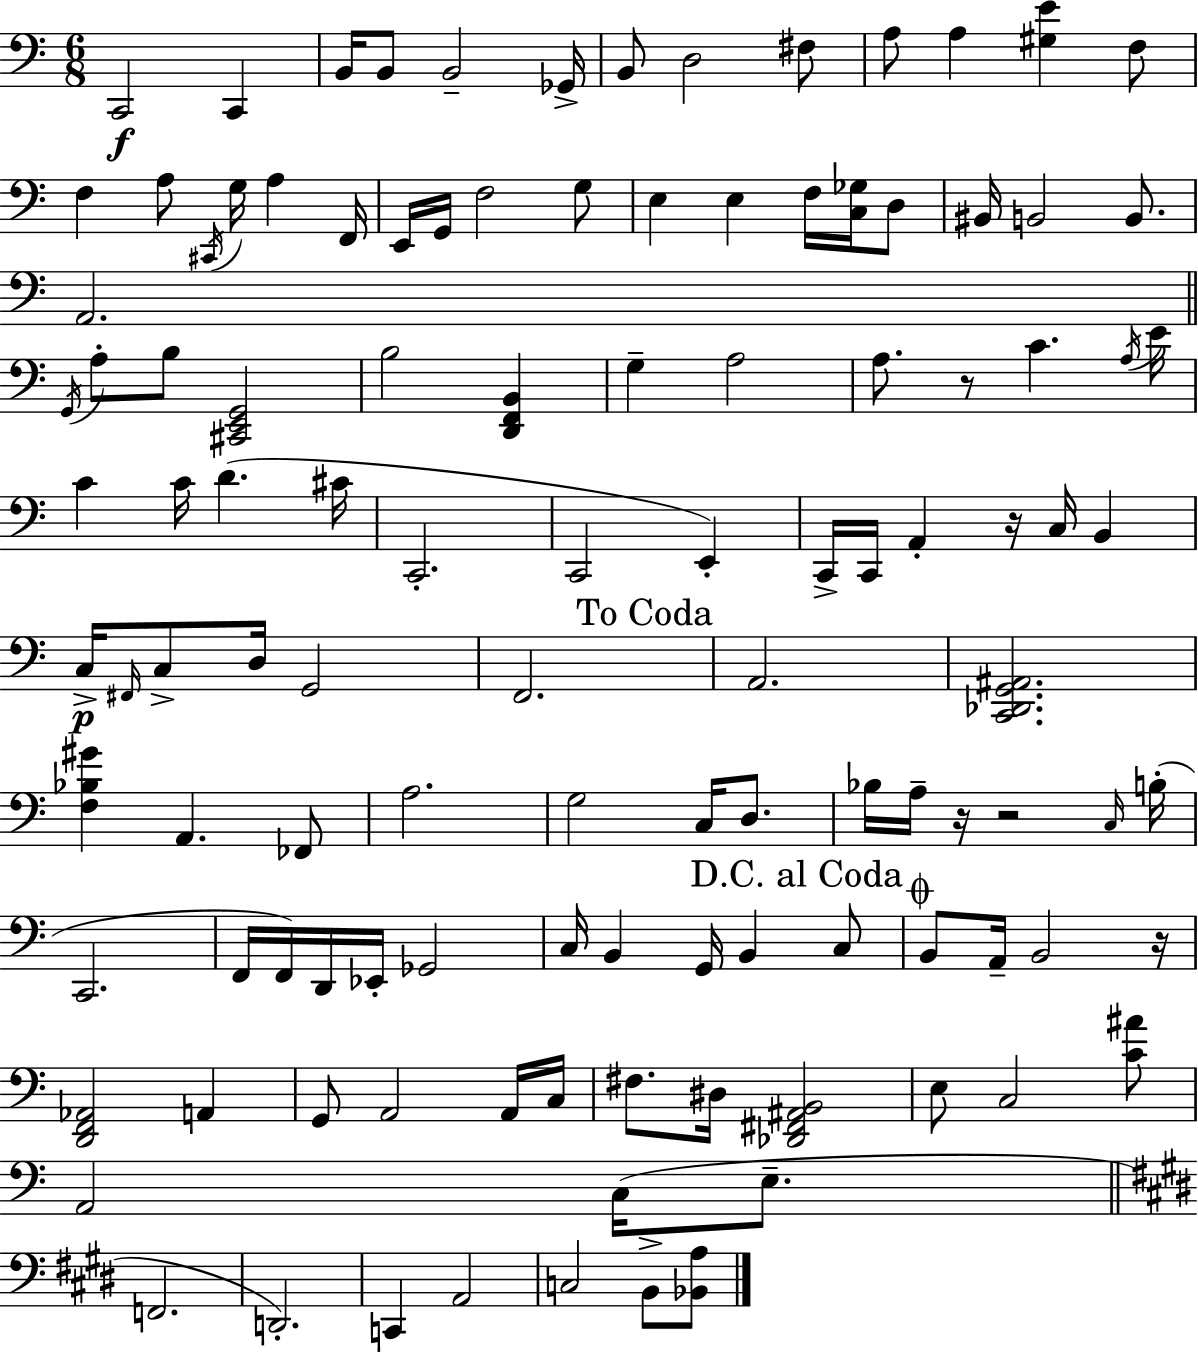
X:1
T:
M:6/8
L:1/8
K:Am clef=bass
!f!C,,4 C,,2 | B,,/2 B,, !tenuto!B,,4 !accent!_G,,/2 | B,, D,4 ^F, | A, A,2 [^G,E]2 F, |
F,2 A, {/^C,,/2} G,/2 A,2 F,,/2 | E,,/2 G,,/2 F,4 G, | E,2 E,2 F,/2 [C,_G,]/2 D, | ^B,,/2 =B,,4 =B,,3/2 |
A,,6 ||
K:Am clef=bass
{/G,,/2} .A, B, [^C,,E,,G,,]4 | B,4 [D,,F,,B,,]2 | !tenuto!G,2 A,4 | A,3/2 z C3 {/A,/2} E/2 |
C2 C/2 (D3 ^C/2 | .C,,6 | C,,4 .E,,2) | !accent!C,,/2 C,,/2 .A,,2 z/2 C,/2 B,,2 |
!p!!accent!C,/2 {^F,,/2} !accent!C, D,/2 G,,4 | F,,6 "^To Coda"| A,,6 | [C,,_D,,G,,^A,,]6 |
[F,_B,^G]2 A,,3 _F,, | A,6 | G,4 C,/2 D,3/2 | _B,/2 !tenuto!A,/2 z/2 z4 {C,/2} (.=B,/2 |
C,,6 | F,,/2 F,,/2) D,,/2 ._E,,/2 _G,,4 | C,/2 B,,2 G,,/2 B,,2 C, "^D.C. al Coda"| !coda!B,, !tenuto!A,,/2 B,,4 z/2 |
[D,,F,,_A,,]4 =A,,2 | G,, A,,4 A,,/2 C,/2 | ^F,3/2 ^D,/2 [_D,,^F,,^A,,B,,]4 | E, C,4 [C^A] |
A,,4 (C,/2 !tenuto!E,3/2 ||
K:E clef=bass
=F,,6 | .=D,,6) | =C,,2 A,,4 | =C,4 !accent!B,, [_B,,A,] |]